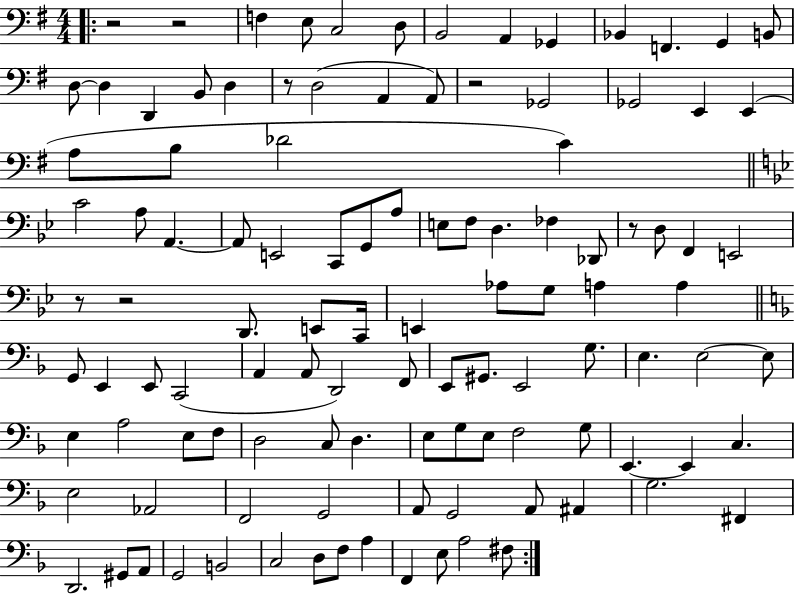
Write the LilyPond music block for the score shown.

{
  \clef bass
  \numericTimeSignature
  \time 4/4
  \key g \major
  \repeat volta 2 { \bar ".|:" r2 r2 | f4 e8 c2 d8 | b,2 a,4 ges,4 | bes,4 f,4. g,4 b,8 | \break d8~ d4 d,4 b,8 d4 | r8 d2( a,4 a,8) | r2 ges,2 | ges,2 e,4 e,4( | \break a8 b8 des'2 c'4) | \bar "||" \break \key bes \major c'2 a8 a,4.~ | a,8 e,2 c,8 g,8 a8 | e8 f8 d4. fes4 des,8 | r8 d8 f,4 e,2 | \break r8 r2 d,8. e,8 c,16 | e,4 aes8 g8 a4 a4 | \bar "||" \break \key d \minor g,8 e,4 e,8 c,2( | a,4 a,8 d,2) f,8 | e,8 gis,8. e,2 g8. | e4. e2~ e8 | \break e4 a2 e8 f8 | d2 c8 d4. | e8 g8 e8 f2 g8 | e,4.~ e,4 c4. | \break e2 aes,2 | f,2 g,2 | a,8 g,2 a,8 ais,4 | g2. fis,4 | \break d,2. gis,8 a,8 | g,2 b,2 | c2 d8 f8 a4 | f,4 e8 a2 fis8 | \break }
}